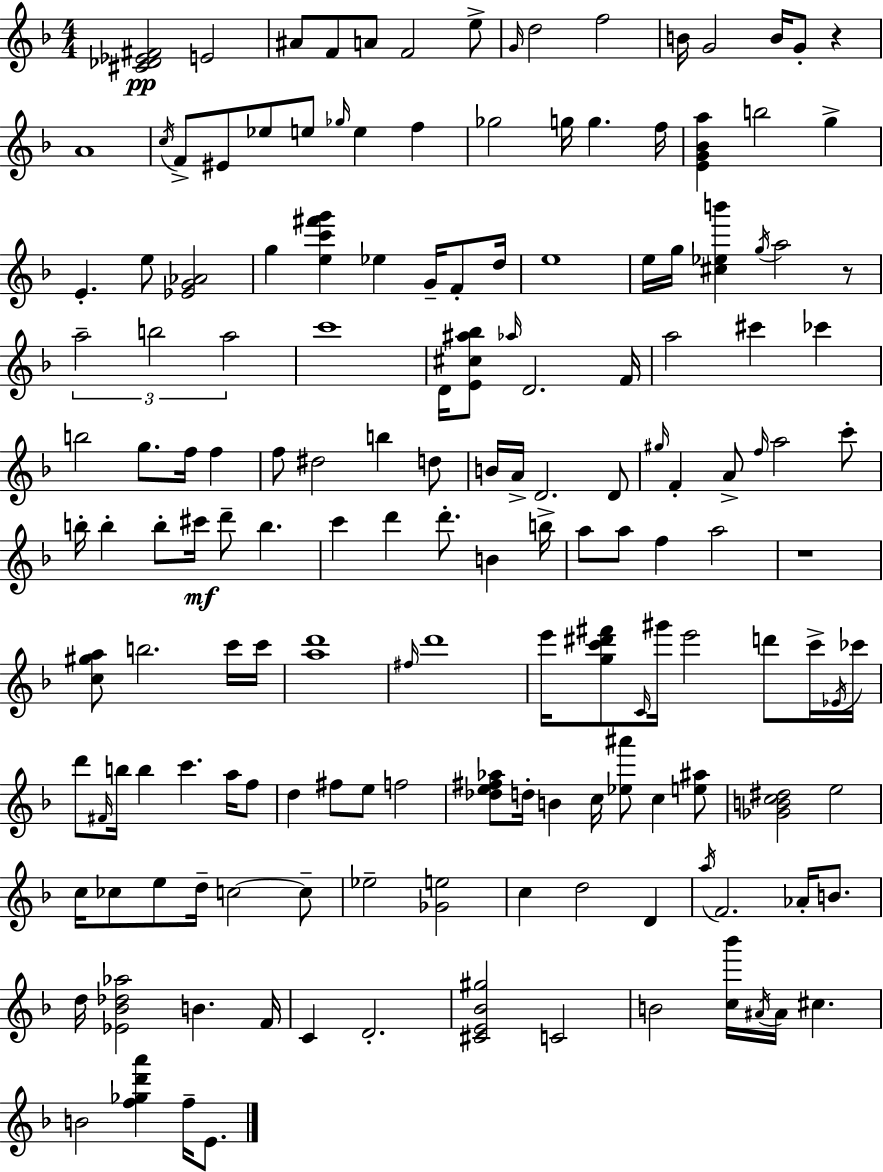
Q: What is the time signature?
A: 4/4